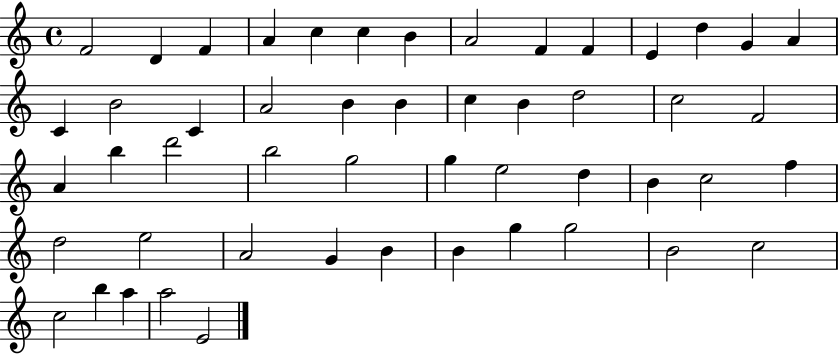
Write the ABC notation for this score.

X:1
T:
M:C
L:1/8
K:C
F4 D2 F2 | A2 c2 c2 B2 | A4 F2 F2 | E2 d2 G2 A2 |
C2 B4 C2 | A4 B2 B2 | c2 B2 d4 | c4 F4 |
A2 b2 d'4 | b4 g4 | g2 e4 d2 | B2 c4 f2 |
d4 e4 | A4 G2 B2 | B2 g2 g4 | B4 c4 |
c4 b2 a2 | a4 E4 |]